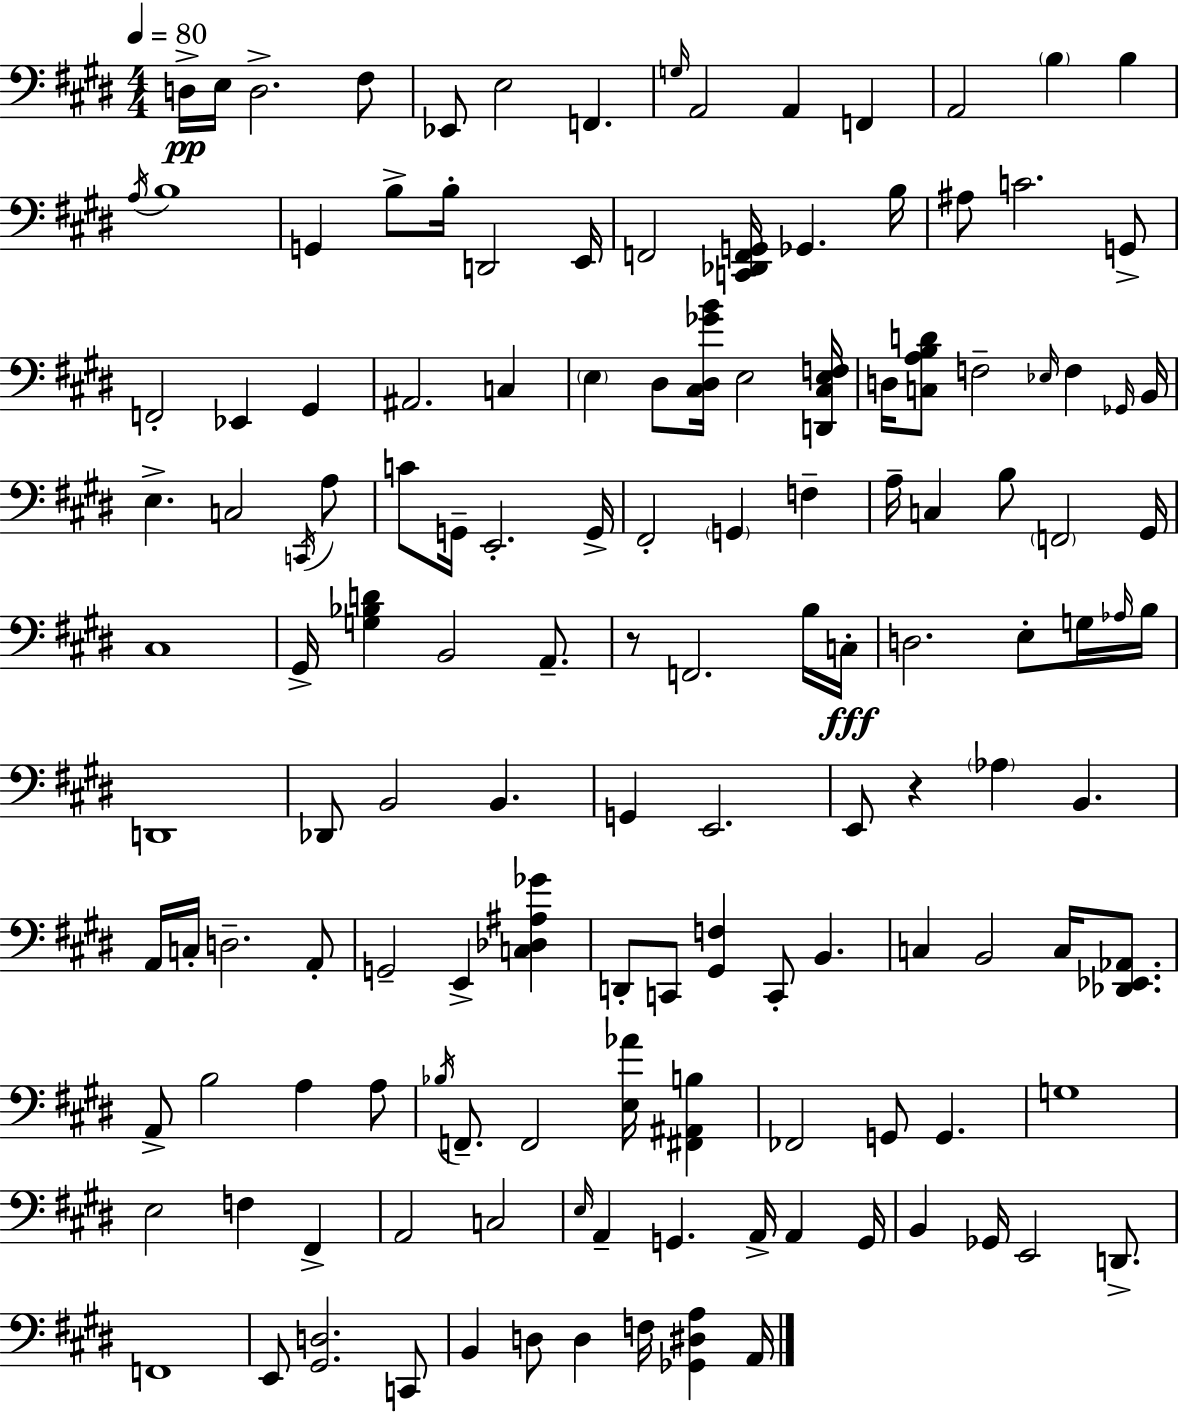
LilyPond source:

{
  \clef bass
  \numericTimeSignature
  \time 4/4
  \key e \major
  \tempo 4 = 80
  d16->\pp e16 d2.-> fis8 | ees,8 e2 f,4. | \grace { g16 } a,2 a,4 f,4 | a,2 \parenthesize b4 b4 | \break \acciaccatura { a16 } b1 | g,4 b8-> b16-. d,2 e,16 | f,2 <c, des, f, g,>16 ges,4. b16 | ais8 c'2. g,8-> | \break f,2-. ees,4 gis,4 | ais,2. c4 | \parenthesize e4 dis8 <cis dis ges' b'>16 e2 <d, cis e f>16 | d16 <c a b d'>8 f2-- \grace { ees16 } f4 \grace { ges,16 } b,16 | \break e4.-> c2 \acciaccatura { c,16 } a8 | c'8 g,16-- e,2.-. g,16-> | fis,2-. \parenthesize g,4 f4-- | a16-- c4 b8 \parenthesize f,2 gis,16 | \break cis1 | gis,16-> <g bes d'>4 b,2 a,8.-- | r8 f,2. b16 c16-.\fff | d2. e8-. g16 \grace { aes16 } b16 | \break d,1 | des,8 b,2 b,4. | g,4 e,2. | e,8 r4 \parenthesize aes4 b,4. | \break a,16 c16-. d2.-- a,8-. | g,2-- e,4-> <c des ais ges'>4 | d,8-. c,8 <gis, f>4 c,8-. b,4. | c4 b,2 c16 <des, ees, aes,>8. | \break a,8-> b2 a4 a8 | \acciaccatura { bes16 } f,8.-- f,2 <e aes'>16 <fis, ais, b>4 | fes,2 g,8 g,4. | g1 | \break e2 f4 fis,4-> | a,2 c2 | \grace { e16 } a,4-- g,4. a,16-> a,4 g,16 | b,4 ges,16 e,2 d,8.-> | \break f,1 | e,8 <gis, d>2. c,8 | b,4 d8 d4 f16 <ges, dis a>4 a,16 | \bar "|."
}